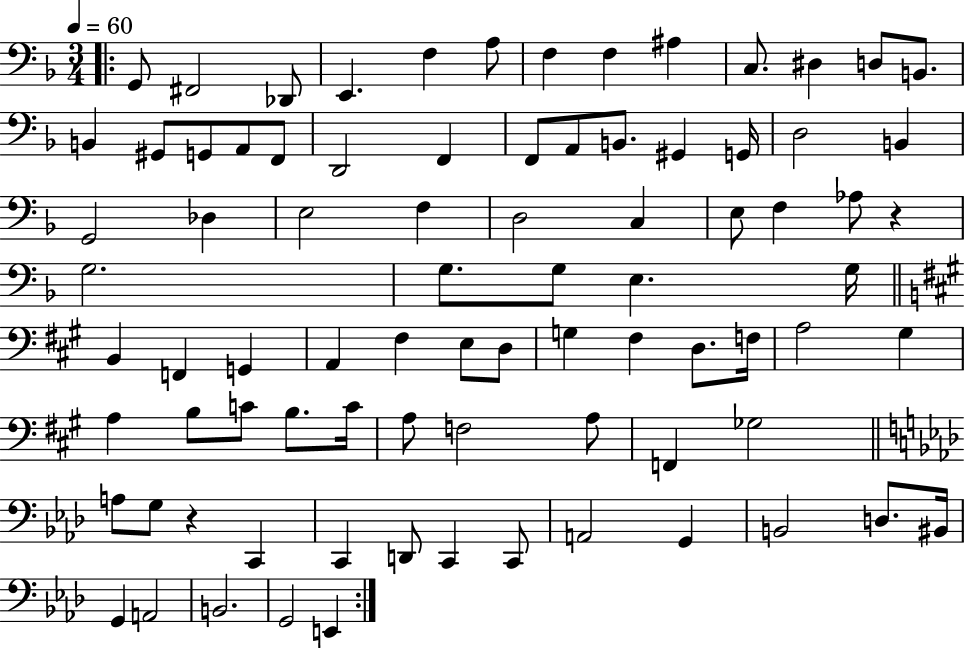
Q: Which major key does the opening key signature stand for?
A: F major